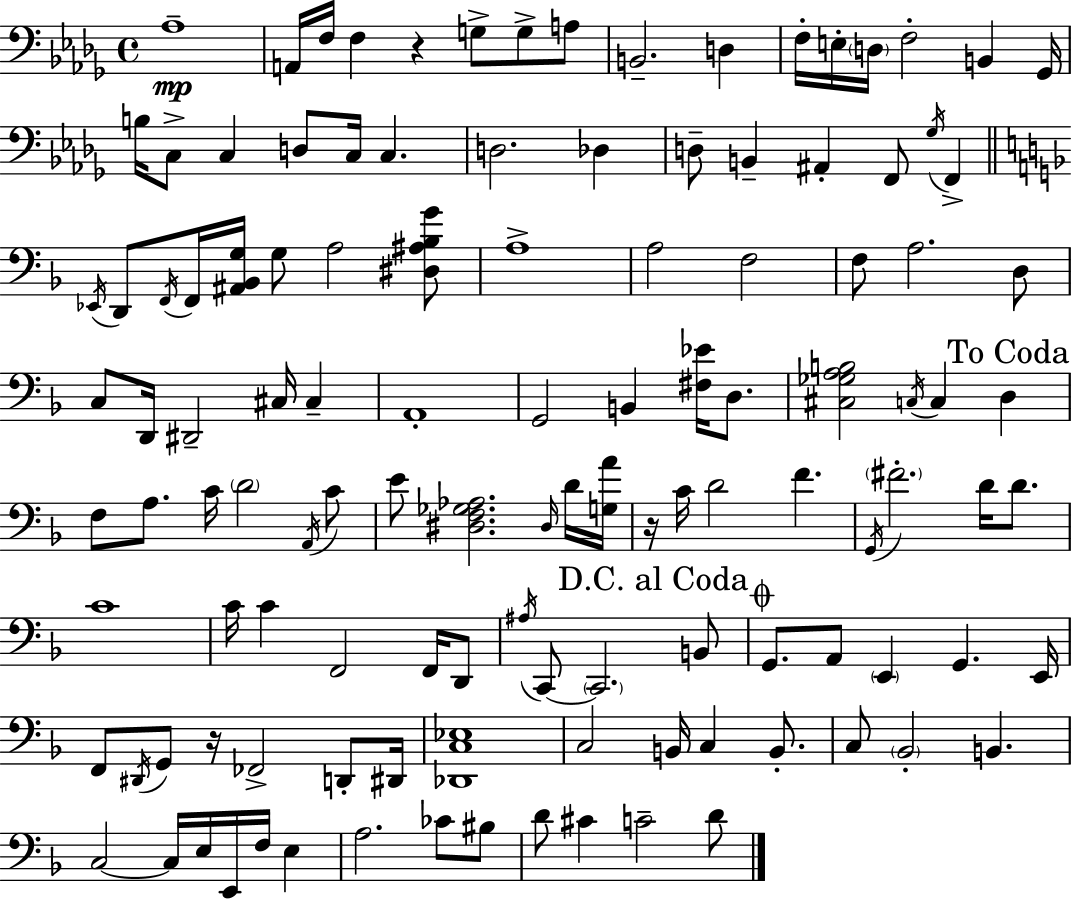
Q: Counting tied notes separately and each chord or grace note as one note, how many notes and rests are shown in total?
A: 120